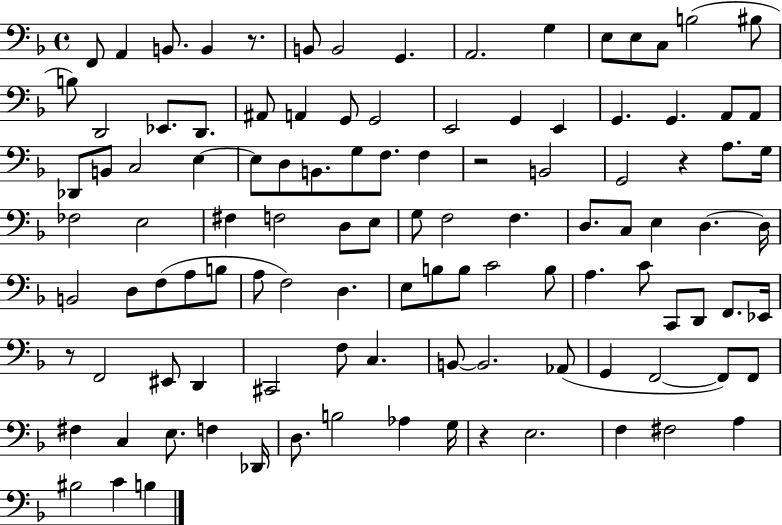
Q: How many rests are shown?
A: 5